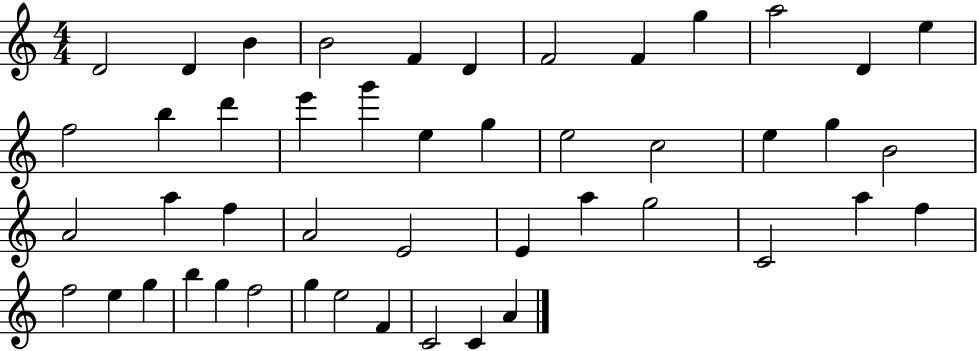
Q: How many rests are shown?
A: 0